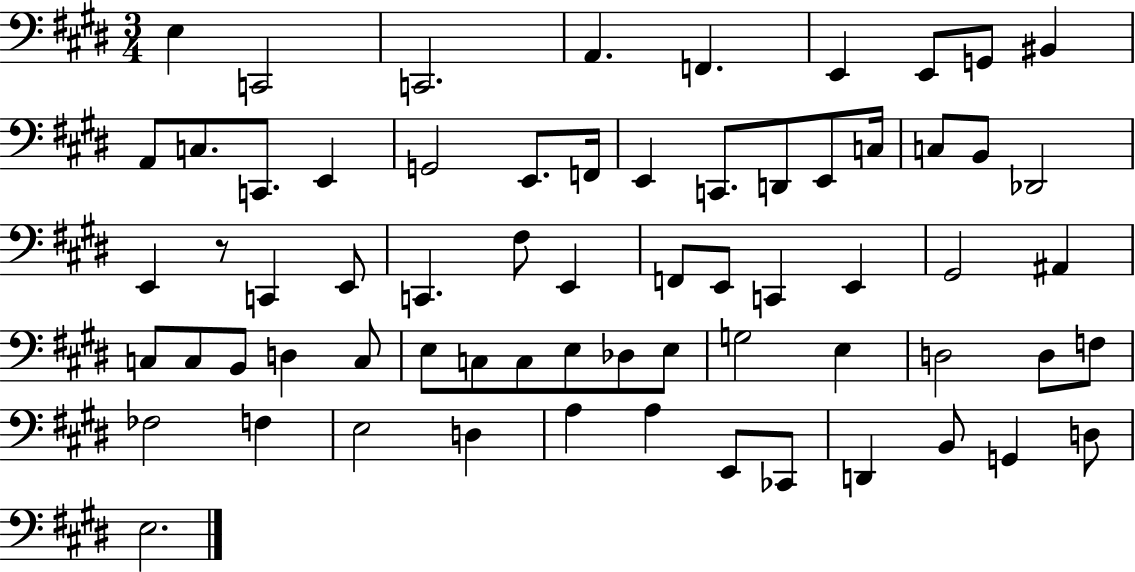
X:1
T:
M:3/4
L:1/8
K:E clef=bass
E,2 =C,,4 | =C,,6 | A,,3 =F,,3 | E,,2 E,, =G,, ^B,,2 |
A,, =C,3/2 =C,,3/2 E,,2 | =G,,4 E,,3/2 =F,,/2 | E,,2 =C,,3/2 =D,, E,, =C,/2 | =C, B,, _D,,4 |
E,,2 z =C,,2 E,, | =C,,3 F, E,,2 | =F,, E,, =C,,2 E,,2 | G,,4 ^A,,2 |
=C, =C, B,, =D,2 =C, | E, =C, =C, E, _D, E, | =G,4 E,2 | =D,4 =D, =F, |
_F,4 =F,2 | E,4 =D,2 | A,2 A,2 E,, _C,, | =D,,2 B,, =G,,2 =D, |
E,6 |]